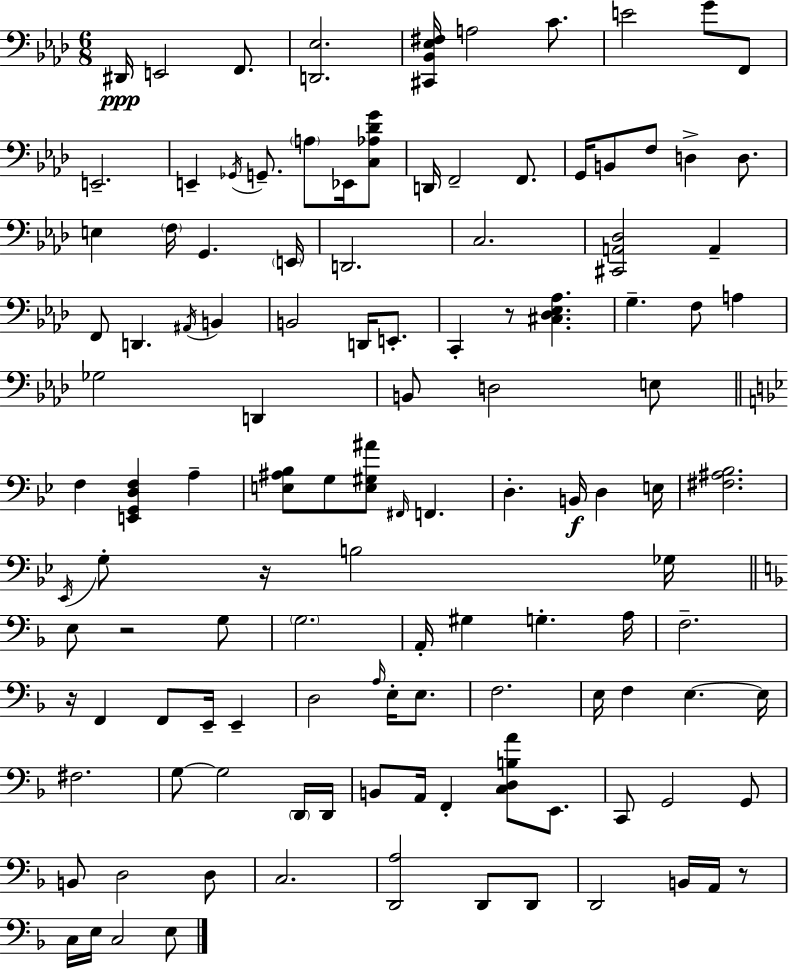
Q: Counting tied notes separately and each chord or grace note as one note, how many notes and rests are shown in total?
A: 120